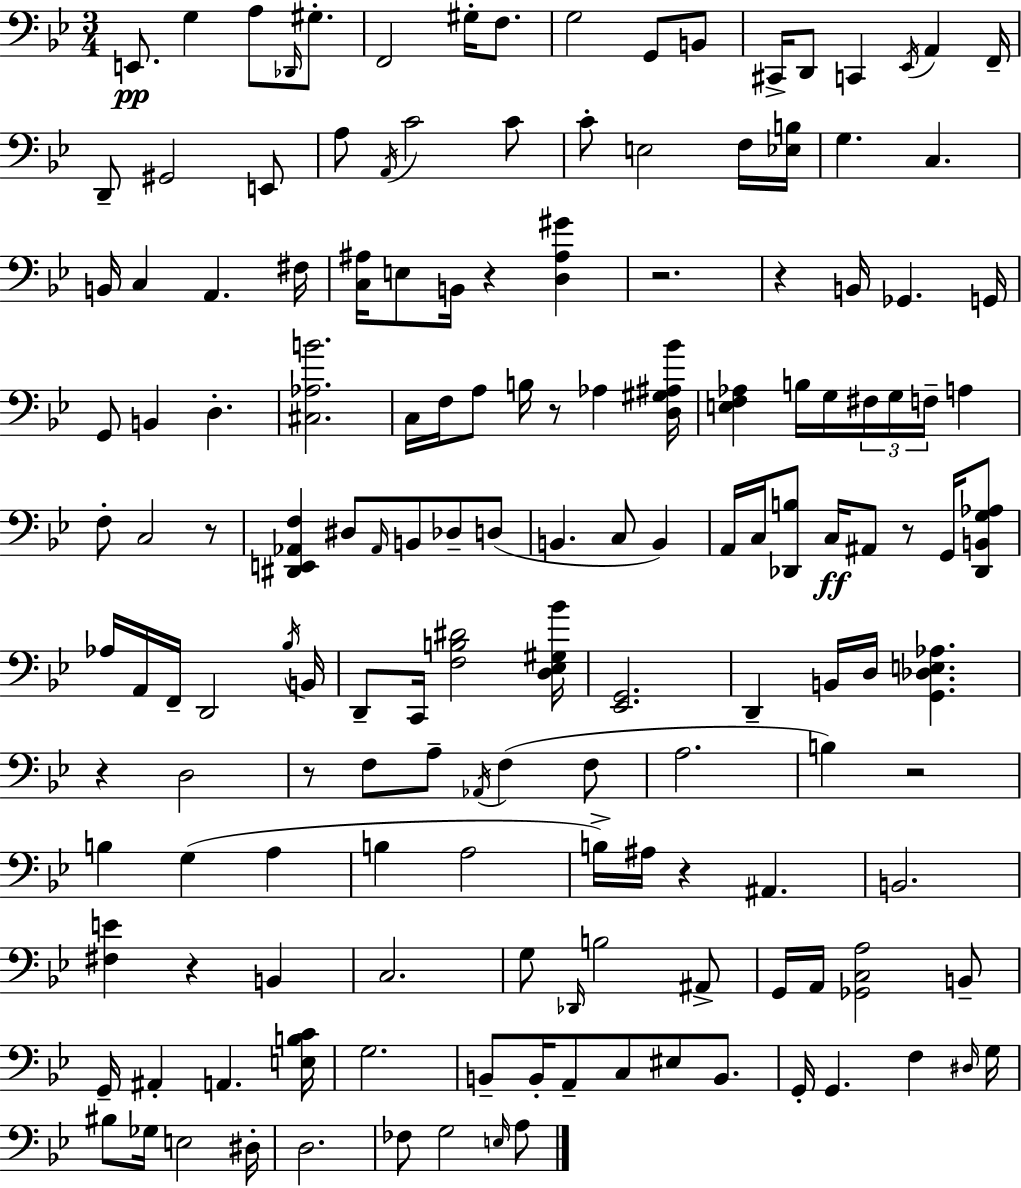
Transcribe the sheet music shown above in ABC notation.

X:1
T:
M:3/4
L:1/8
K:Bb clef=bass
!pp!=E,,3/2 G,2 A, {_D,,/2} .^G,3/2 | F,,4 .^G,/2 F,3/2 | G,4 G,, =B,, | !accent!^C,,/2 D,, =C,,2 {/E,,/2} A,,2 !tenuto!F,,/2 |
!tenuto!D,, ^G,,4 =E,, | A, {/A,,/2} C4 C | .C =E,4 F,/2 [_E,=B,]/2 | G,3 C,3 |
=B,,/2 C,2 A,,3 ^F,/2 | [C,^A,]/2 =E, =B,,/2 z2 [D,^A,^G]2 | z6 | z2 =B,,/2 _G,,3 =G,,/2 |
G,, =B,,2 .D,3 | [^C,_A,=B]6 | C,/2 F,/2 A, =B,/2 z _A,2 [D,^G,^A,_B]/2 | [=E,F,_A,]2 =B,/2 G,/2 (3^F,/2 G,/2 !tenuto!=F,/2 =A,2 |
.F, C,4 z | [^D,,=E,,_A,,F,]2 ^D, {_A,,/2} =B,, !tenuto!_D, (=D, | =B,,3 C, =B,,2) | A,,/2 C,/2 [_D,,=B,] !ff!C,/2 ^A,, z G,,/2 [_D,,=B,,G,_A,] |
_A,/2 =A,,/2 !tenuto!F,,/2 D,,4 {/B,/2} =B,,/2 | !tenuto!D,, C,,/2 [F,=B,^D]4 [=D,E,^G,_B]/2 | [E,,G,,]6 | !tenuto!D,,2 =B,,/2 D,/2 [G,,_D,=E,_A,]3 |
z2 D,4 | z F, !tenuto!A, {/_A,,/2} (F,2 F, | A,6 | =B,2) z4 |
=B,2 (G,2 A,2 | =B,2 A,4 | !accent!=B,/2) ^A,/2 z2 ^A,,3 | =B,,6 |
[^F,=E]2 z2 =B,,2 | C,6 | G, {_D,,/2} =B,4 !accent!^A,, | G,,/2 A,,/2 [_G,,C,A,]4 !tenuto!=B,, |
!tenuto!G,,/2 .^A,,2 =A,,3 [=E,=B,C]/2 | G,6 | !tenuto!=B,, .=B,,/2 !tenuto!A,, C, ^E, =B,,3/2 | .G,,/2 G,,3 F,2 {^D,/2} G,/2 |
^B, _G,/2 =E,4 .^D,/2 | D,6 | _F, G,4 {=E,/2} A, |]